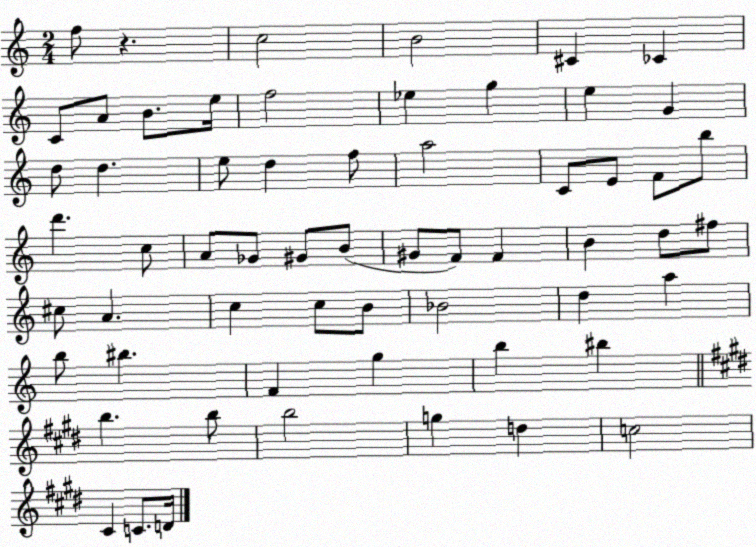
X:1
T:
M:2/4
L:1/8
K:C
f z3 | c4 | B4 | ^C2 _C2 |
C A B3/2 e/2 | f4 | _e2 g2 | e2 G2 |
d d3 | e d2 f | a4 | C E F b |
d'3 c | A _G ^G (B | ^G F) F2 | B2 d ^f |
^c A3 | c2 c B | _B4 | d2 a2 |
b ^b3 | F2 g2 | b2 ^b2 ||
K:E
b3 b | b4 | =g2 =d2 | =c4 |
C2 =C3/2 =D/2 |]